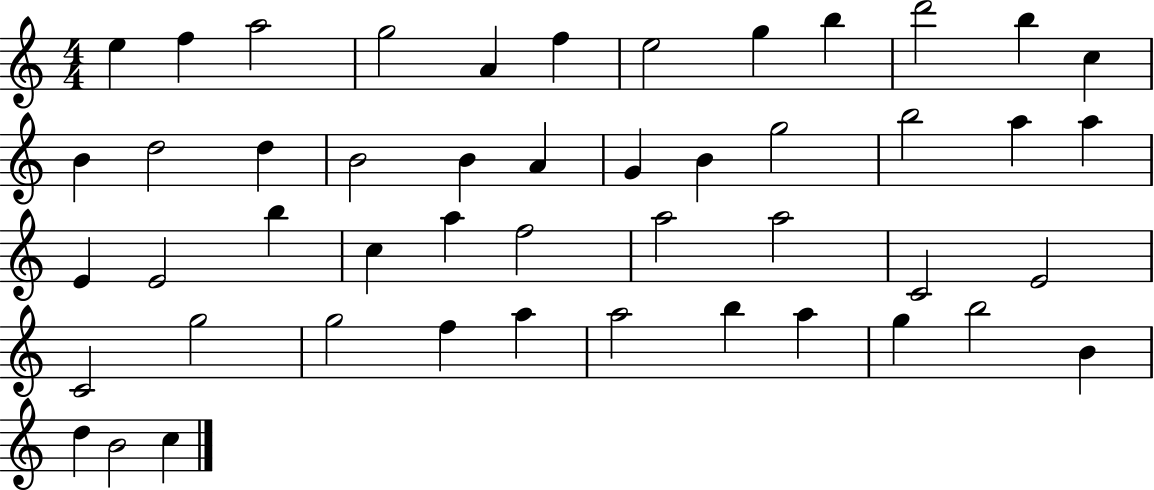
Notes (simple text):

E5/q F5/q A5/h G5/h A4/q F5/q E5/h G5/q B5/q D6/h B5/q C5/q B4/q D5/h D5/q B4/h B4/q A4/q G4/q B4/q G5/h B5/h A5/q A5/q E4/q E4/h B5/q C5/q A5/q F5/h A5/h A5/h C4/h E4/h C4/h G5/h G5/h F5/q A5/q A5/h B5/q A5/q G5/q B5/h B4/q D5/q B4/h C5/q